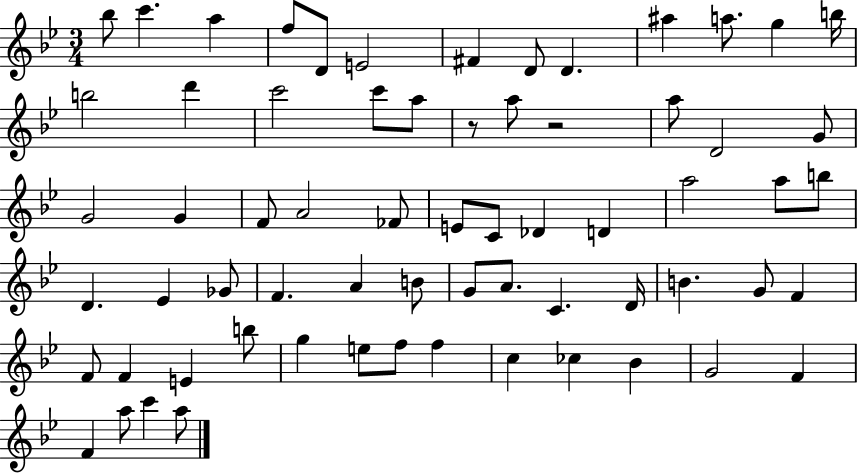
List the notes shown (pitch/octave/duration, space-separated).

Bb5/e C6/q. A5/q F5/e D4/e E4/h F#4/q D4/e D4/q. A#5/q A5/e. G5/q B5/s B5/h D6/q C6/h C6/e A5/e R/e A5/e R/h A5/e D4/h G4/e G4/h G4/q F4/e A4/h Fb4/e E4/e C4/e Db4/q D4/q A5/h A5/e B5/e D4/q. Eb4/q Gb4/e F4/q. A4/q B4/e G4/e A4/e. C4/q. D4/s B4/q. G4/e F4/q F4/e F4/q E4/q B5/e G5/q E5/e F5/e F5/q C5/q Cb5/q Bb4/q G4/h F4/q F4/q A5/e C6/q A5/e